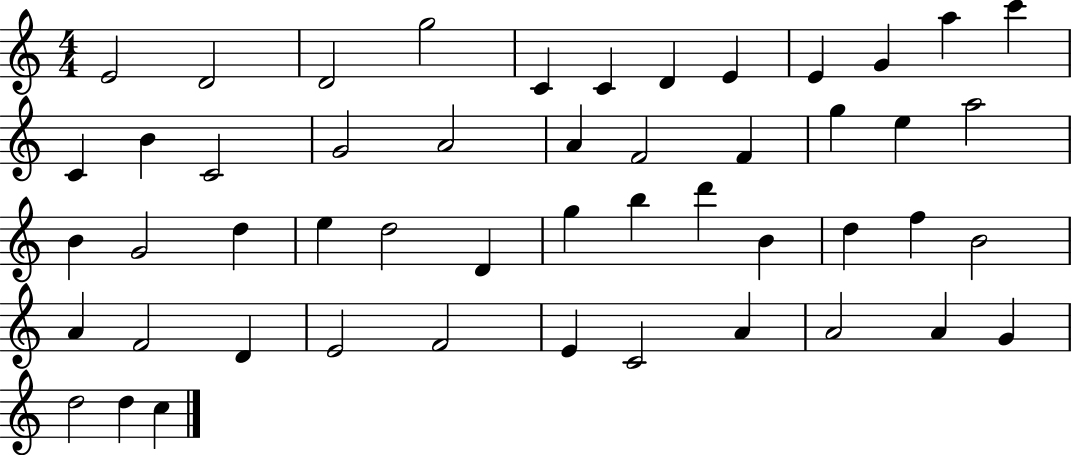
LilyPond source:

{
  \clef treble
  \numericTimeSignature
  \time 4/4
  \key c \major
  e'2 d'2 | d'2 g''2 | c'4 c'4 d'4 e'4 | e'4 g'4 a''4 c'''4 | \break c'4 b'4 c'2 | g'2 a'2 | a'4 f'2 f'4 | g''4 e''4 a''2 | \break b'4 g'2 d''4 | e''4 d''2 d'4 | g''4 b''4 d'''4 b'4 | d''4 f''4 b'2 | \break a'4 f'2 d'4 | e'2 f'2 | e'4 c'2 a'4 | a'2 a'4 g'4 | \break d''2 d''4 c''4 | \bar "|."
}